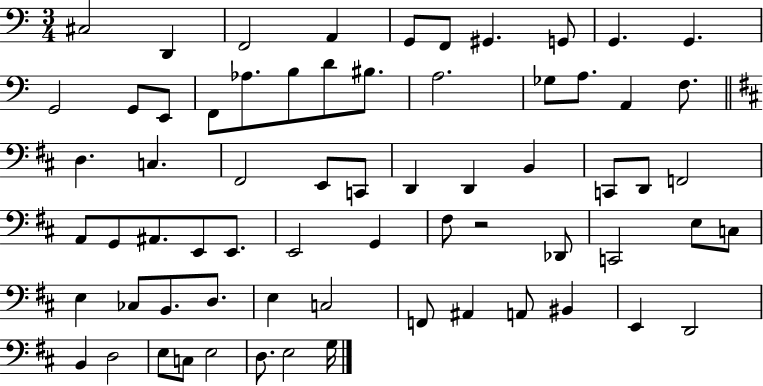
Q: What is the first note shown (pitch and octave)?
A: C#3